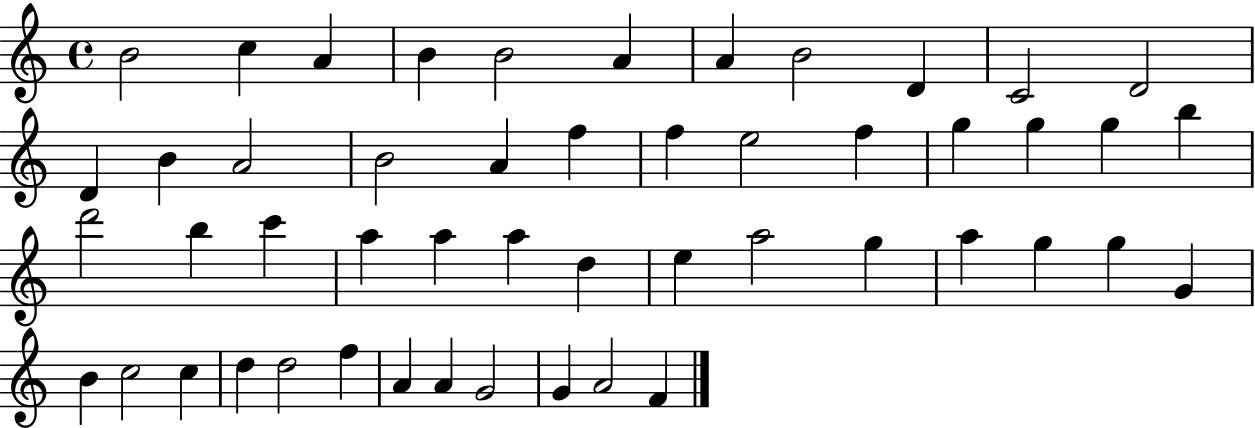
B4/h C5/q A4/q B4/q B4/h A4/q A4/q B4/h D4/q C4/h D4/h D4/q B4/q A4/h B4/h A4/q F5/q F5/q E5/h F5/q G5/q G5/q G5/q B5/q D6/h B5/q C6/q A5/q A5/q A5/q D5/q E5/q A5/h G5/q A5/q G5/q G5/q G4/q B4/q C5/h C5/q D5/q D5/h F5/q A4/q A4/q G4/h G4/q A4/h F4/q